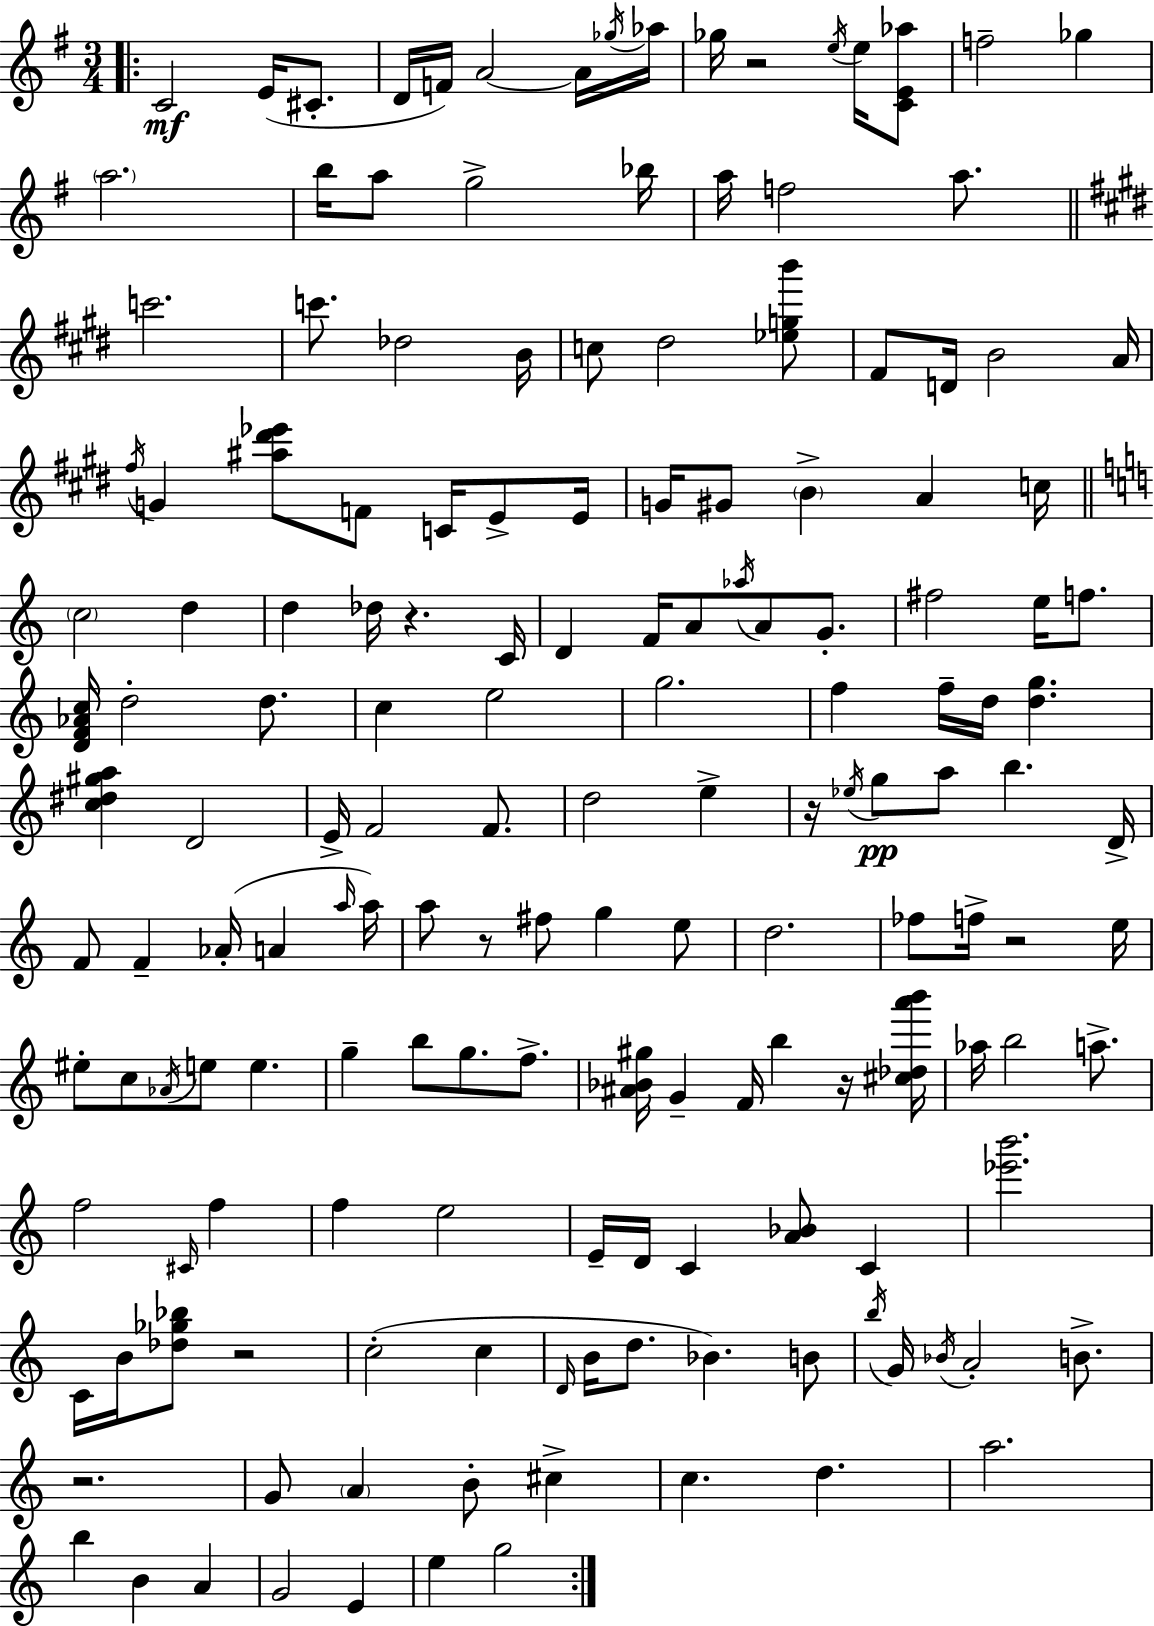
C4/h E4/s C#4/e. D4/s F4/s A4/h A4/s {Gb5/s} Ab5/s Gb5/s R/h {E5/s} E5/s [C4,E4,Ab5]/e F5/h Gb5/q A5/h. B5/s A5/e G5/h Bb5/s A5/s F5/h A5/e. C6/h. C6/e. Db5/h B4/s C5/e D#5/h [Eb5,G5,B6]/e F#4/e D4/s B4/h A4/s {F#5/s} G4/q [A#5,D#6,Eb6]/e F4/e C4/s E4/e E4/s G4/s G#4/e B4/q A4/q C5/s C5/h D5/q D5/q Db5/s R/q. C4/s D4/q F4/s A4/e {Ab5/s} A4/e G4/e. F#5/h E5/s F5/e. [D4,F4,Ab4,C5]/s D5/h D5/e. C5/q E5/h G5/h. F5/q F5/s D5/s [D5,G5]/q. [C5,D#5,G#5,A5]/q D4/h E4/s F4/h F4/e. D5/h E5/q R/s {Eb5/s} G5/e A5/e B5/q. D4/s F4/e F4/q Ab4/s A4/q {A5/s} A5/s A5/e R/e F#5/e G5/q E5/e D5/h. Fb5/e F5/s R/h E5/s E#5/e C5/e {Ab4/s} E5/e E5/q. G5/q B5/e G5/e. F5/e. [A#4,Bb4,G#5]/s G4/q F4/s B5/q R/s [C#5,Db5,A6,B6]/s Ab5/s B5/h A5/e. F5/h {C#4/s} F5/q F5/q E5/h E4/s D4/s C4/q [A4,Bb4]/e C4/q [Eb6,B6]/h. C4/s B4/s [Db5,Gb5,Bb5]/e R/h C5/h C5/q {D4/s} B4/s D5/e. Bb4/q. B4/e {B5/s} G4/s {Bb4/s} A4/h B4/e. R/h. G4/e A4/q B4/e C#5/q C5/q. D5/q. A5/h. B5/q B4/q A4/q G4/h E4/q E5/q G5/h